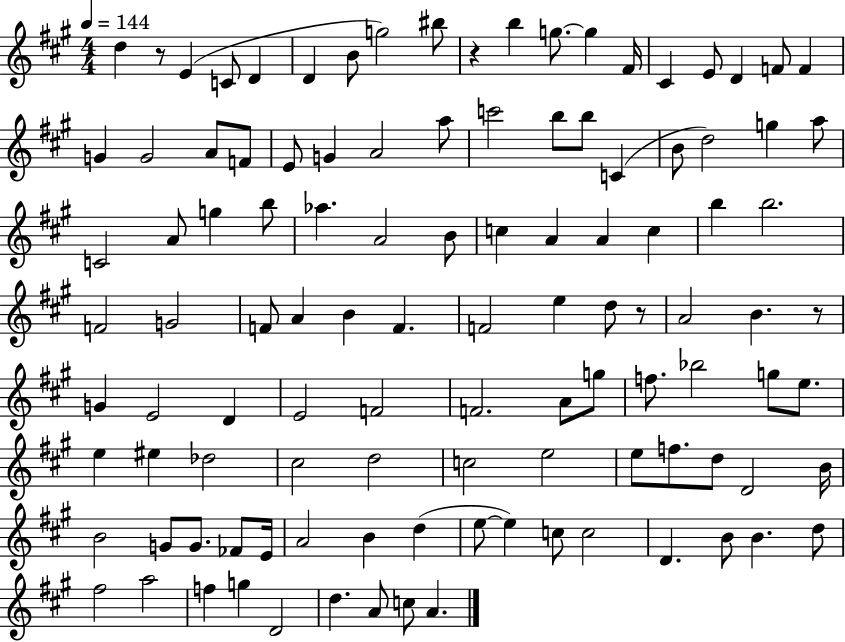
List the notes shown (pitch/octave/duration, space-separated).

D5/q R/e E4/q C4/e D4/q D4/q B4/e G5/h B#5/e R/q B5/q G5/e. G5/q F#4/s C#4/q E4/e D4/q F4/e F4/q G4/q G4/h A4/e F4/e E4/e G4/q A4/h A5/e C6/h B5/e B5/e C4/q B4/e D5/h G5/q A5/e C4/h A4/e G5/q B5/e Ab5/q. A4/h B4/e C5/q A4/q A4/q C5/q B5/q B5/h. F4/h G4/h F4/e A4/q B4/q F4/q. F4/h E5/q D5/e R/e A4/h B4/q. R/e G4/q E4/h D4/q E4/h F4/h F4/h. A4/e G5/e F5/e. Bb5/h G5/e E5/e. E5/q E#5/q Db5/h C#5/h D5/h C5/h E5/h E5/e F5/e. D5/e D4/h B4/s B4/h G4/e G4/e. Fb4/e E4/s A4/h B4/q D5/q E5/e E5/q C5/e C5/h D4/q. B4/e B4/q. D5/e F#5/h A5/h F5/q G5/q D4/h D5/q. A4/e C5/e A4/q.